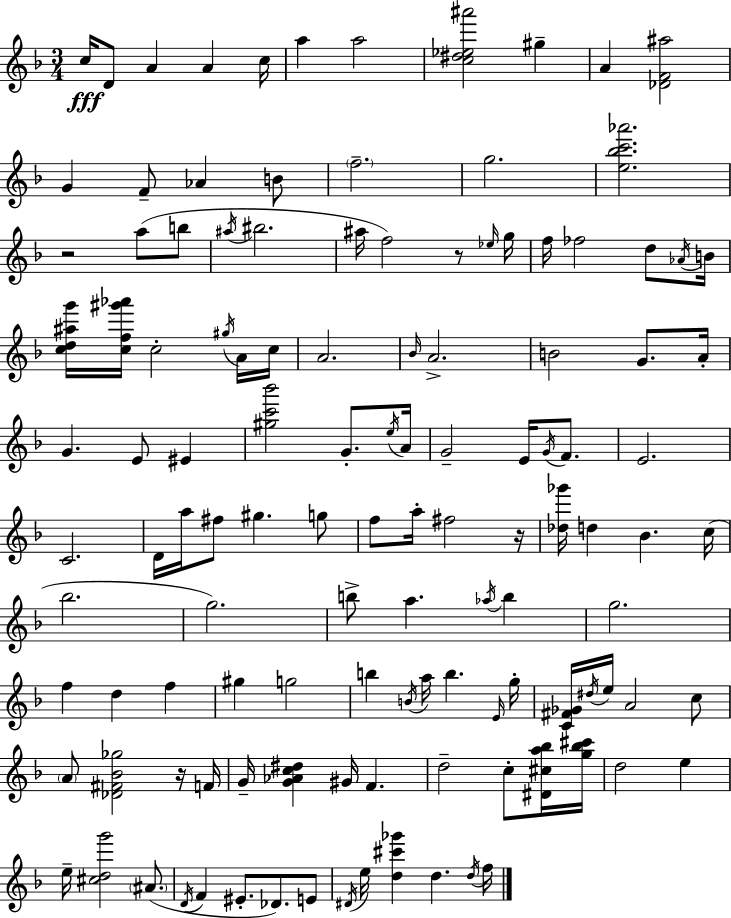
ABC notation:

X:1
T:
M:3/4
L:1/8
K:Dm
!fff!c/2 D A2 A2 c/2 | a2 a4 | [c^d_e^a']4 !tenuto!^g2 | A2 [_DF^a]4 |
G2 !tenuto!F _A2 =B | !tenuto!f6 | g6 | [ebc'_a']6 |
z4 (a =b | {/^a/2} ^b6 | ^a/2 f4) z {_e/2} g/2 | f/2 _f4 d {/_A/2} =B/2 |
[cd^ag']/2 [cf^g'_a']/2 .c4 {/^g/2} =A/2 c/2 | A6 | {B/2} !accent!A6 | =B4 G3/2 .A/2 |
G3 E ^E2 | [^gc'b']4 .=G3/2 {/e/2} A/2 | !tenuto!G4 E/2 {/G/2} F3/2 | E6 |
C6 | D/2 a/2 ^f ^g3 =g | f .a/2 ^f4 z/2 | [_d_g']/2 =d2 B3 (c/2 |
b6 | g6) | !accent!=b a3 {/_a/2} =b2 | g6 |
f2 d2 f2 | ^g2 =g4 | =b2 {/=B/2} a/2 =b3 {E/2} .g/2 | [C^F_G]/2 {/^d/2} e/2 A4 c |
A [_D^FB_g]4 z/2 =F/2 | !tenuto!G/2 [G_Ac^d]2 ^G/2 F3 | !tenuto!d4 .c [^D^cab]/2 [gb^c']/2 | d4 e2 |
!tenuto!e/2 [^cdg']4 (^A3/2 | {/D/2} F2 .^E3/2 _D3/2) =E | {/^D/2} e/2 [=d^c'_g']2 =d3 {/=d/2} f/2 |]